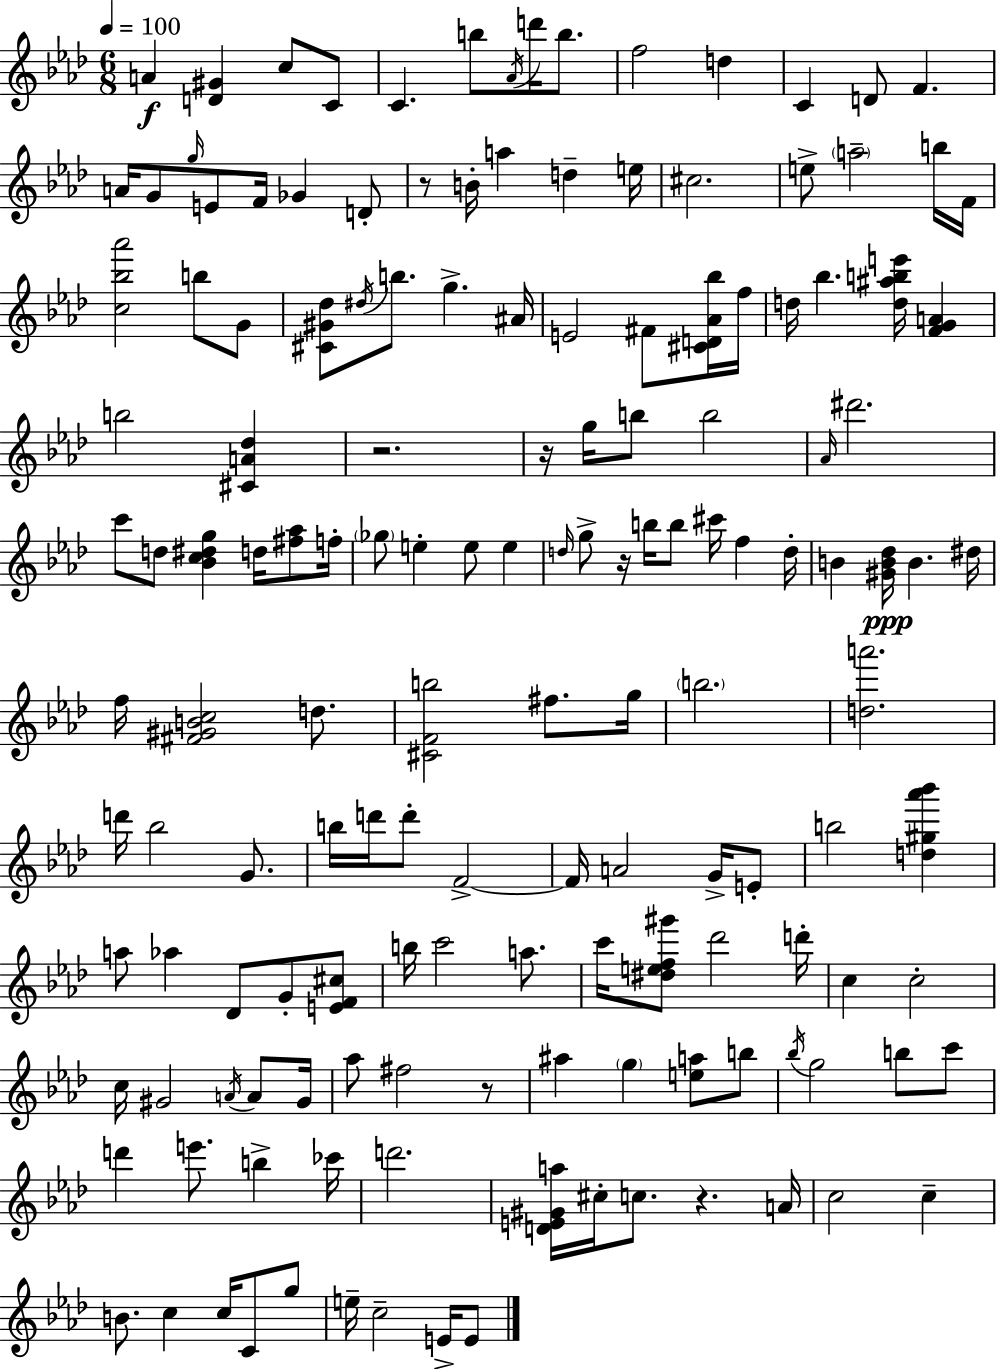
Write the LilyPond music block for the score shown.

{
  \clef treble
  \numericTimeSignature
  \time 6/8
  \key aes \major
  \tempo 4 = 100
  a'4\f <d' gis'>4 c''8 c'8 | c'4. b''8 \acciaccatura { aes'16 } d'''16 b''8. | f''2 d''4 | c'4 d'8 f'4. | \break a'16 g'8 \grace { g''16 } e'8 f'16 ges'4 d'8-. | r8 b'16-. a''4 d''4-- e''16 | cis''2. | e''8-> \parenthesize a''2-- b''16 f'16 | \break <c'' bes'' aes'''>2 b''8 g'8 | <cis' gis' des''>8 \acciaccatura { dis''16 } b''8. g''4.-> ais'16 | e'2 fis'8 <cis' d' aes' bes''>16 f''16 | d''16 bes''4. <d'' ais'' b'' e'''>16 <f' g' a'>4 | \break b''2 <cis' a' des''>4 | r2. | r16 g''16 b''8 b''2 | \grace { aes'16 } dis'''2. | \break c'''8 d''8 <bes' c'' dis'' g''>4 d''16 <fis'' aes''>8 f''16-. | \parenthesize ges''8 e''4-. e''8 e''4 | \grace { d''16 } g''8-> r16 b''16 b''8 cis'''16 f''4 d''16-. | b'4 <gis' b' des''>16\ppp b'4. dis''16 | \break f''16 <fis' gis' b' c''>2 d''8. | <cis' f' b''>2 fis''8. g''16 | \parenthesize b''2. | <d'' a'''>2. | \break d'''16 bes''2 g'8. | b''16 d'''16 d'''8-. f'2->~ | f'16 a'2 g'16-> e'8-. | b''2 <d'' gis'' aes''' bes'''>4 | \break a''8 aes''4 des'8 g'8-. <e' f' cis''>8 | b''16 c'''2 a''8. | c'''16 <dis'' e'' f'' gis'''>8 des'''2 d'''16-. | c''4 c''2-. | \break c''16 gis'2 \acciaccatura { a'16 } a'8 gis'16 | aes''8 fis''2 r8 | ais''4 \parenthesize g''4 <e'' a''>8 b''8 | \acciaccatura { bes''16 } g''2 b''8 c'''8 | \break d'''4 e'''8. b''4-> ces'''16 | d'''2. | <d' e' gis' a''>16 cis''16-. c''8. r4. a'16 | c''2 c''4-- | \break b'8. c''4 c''16 c'8 g''8 | e''16-- c''2-- e'16-> e'8 | \bar "|."
}